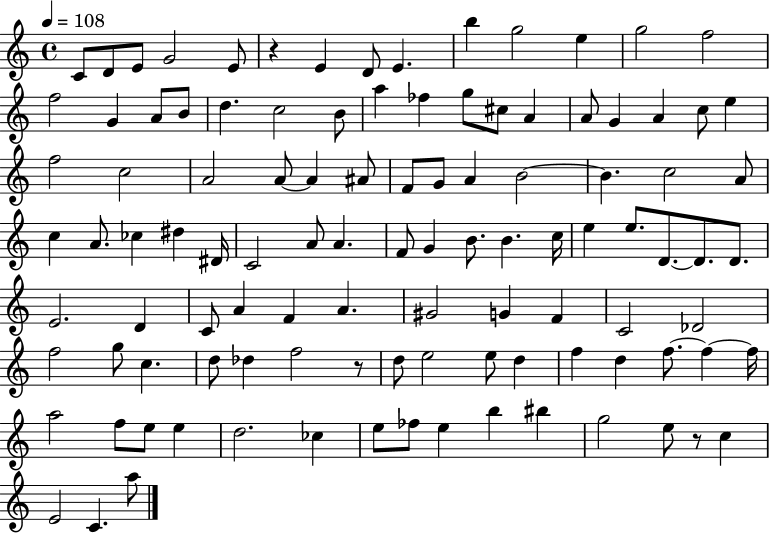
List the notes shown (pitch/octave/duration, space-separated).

C4/e D4/e E4/e G4/h E4/e R/q E4/q D4/e E4/q. B5/q G5/h E5/q G5/h F5/h F5/h G4/q A4/e B4/e D5/q. C5/h B4/e A5/q Fb5/q G5/e C#5/e A4/q A4/e G4/q A4/q C5/e E5/q F5/h C5/h A4/h A4/e A4/q A#4/e F4/e G4/e A4/q B4/h B4/q. C5/h A4/e C5/q A4/e. Cb5/q D#5/q D#4/s C4/h A4/e A4/q. F4/e G4/q B4/e. B4/q. C5/s E5/q E5/e. D4/e. D4/e. D4/e. E4/h. D4/q C4/e A4/q F4/q A4/q. G#4/h G4/q F4/q C4/h Db4/h F5/h G5/e C5/q. D5/e Db5/q F5/h R/e D5/e E5/h E5/e D5/q F5/q D5/q F5/e. F5/q F5/s A5/h F5/e E5/e E5/q D5/h. Cb5/q E5/e Fb5/e E5/q B5/q B#5/q G5/h E5/e R/e C5/q E4/h C4/q. A5/e